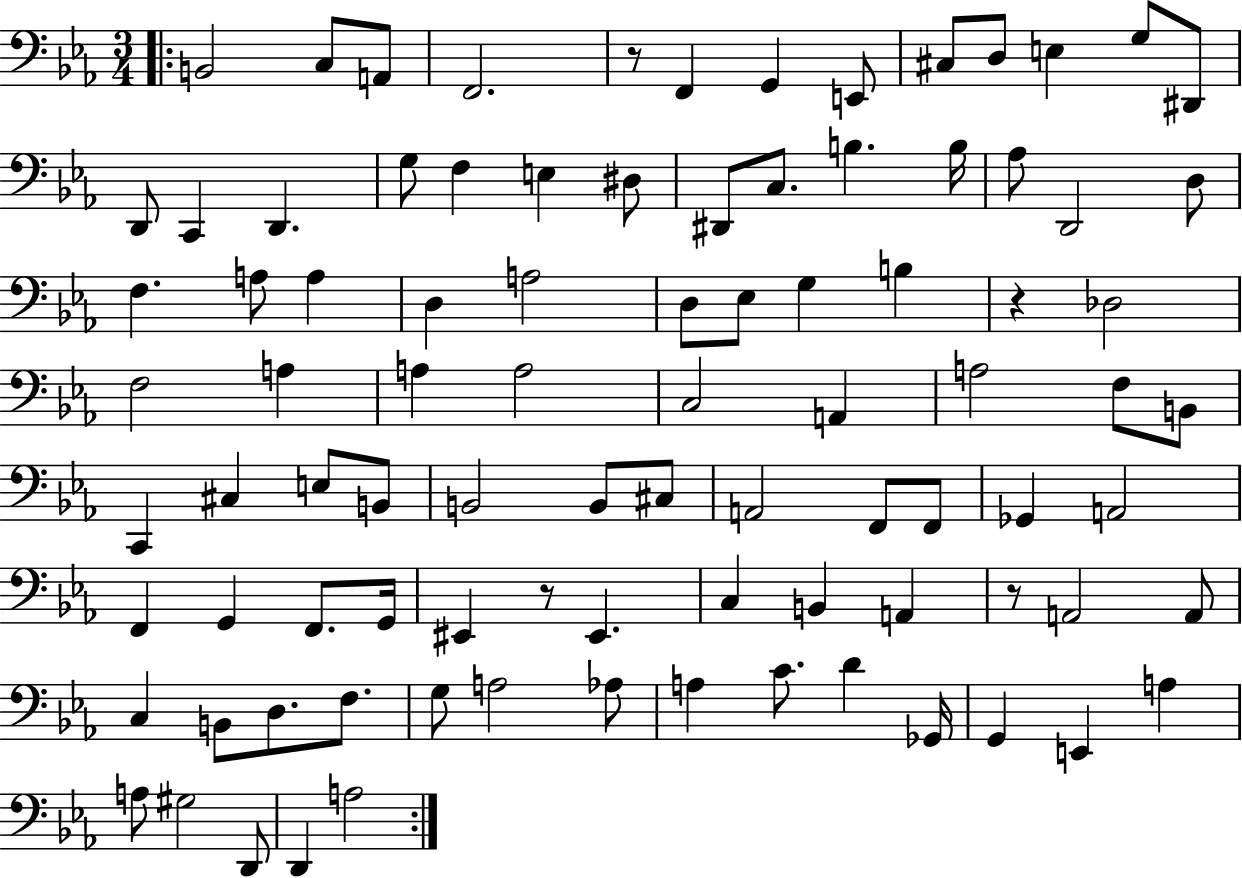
{
  \clef bass
  \numericTimeSignature
  \time 3/4
  \key ees \major
  \repeat volta 2 { \bar ".|:" b,2 c8 a,8 | f,2. | r8 f,4 g,4 e,8 | cis8 d8 e4 g8 dis,8 | \break d,8 c,4 d,4. | g8 f4 e4 dis8 | dis,8 c8. b4. b16 | aes8 d,2 d8 | \break f4. a8 a4 | d4 a2 | d8 ees8 g4 b4 | r4 des2 | \break f2 a4 | a4 a2 | c2 a,4 | a2 f8 b,8 | \break c,4 cis4 e8 b,8 | b,2 b,8 cis8 | a,2 f,8 f,8 | ges,4 a,2 | \break f,4 g,4 f,8. g,16 | eis,4 r8 eis,4. | c4 b,4 a,4 | r8 a,2 a,8 | \break c4 b,8 d8. f8. | g8 a2 aes8 | a4 c'8. d'4 ges,16 | g,4 e,4 a4 | \break a8 gis2 d,8 | d,4 a2 | }
}